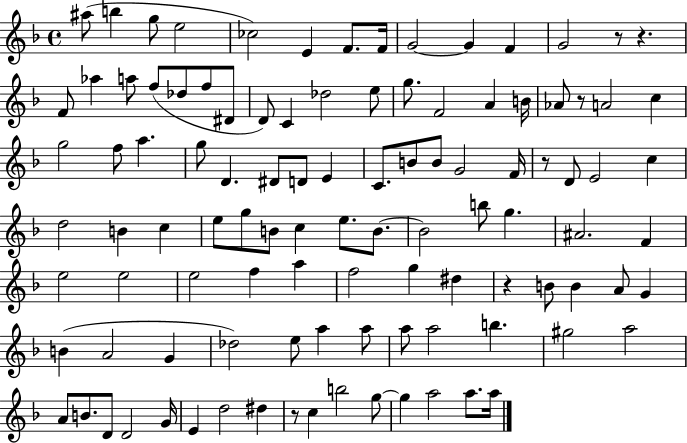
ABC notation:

X:1
T:
M:C
L:1/8
K:F
(^a =b2 g e4 | _c4) E2 F3/2 F/2 | G4- G2 F2 | G4 z z3 |
F _a2 =a (f _d f ^D | D) C2 _d4 e | g3/2 F4 A2 =B/2 | _A z =A4 c2 |
g4 f a3 | g D3 ^D =D E2 | C3/2 =B =B G4 F/2 | z D E4 c2 |
d4 =B2 c2 | e g =B c2 e3/2 =B3/2- | =B4 =b g3 | ^A6 F2 |
e4 e4 | e4 f2 a2 | f4 g2 ^d2 | z2 =B =B2 A G2 |
(=B2 A4 G2 | _d4) e a2 a | a a4 =b3 | ^g4 a4 |
A =B3/2 D D4 G/2 | E2 d4 ^d2 | z c2 =b4 g- | g2 a4 a3/2 a/2 |]